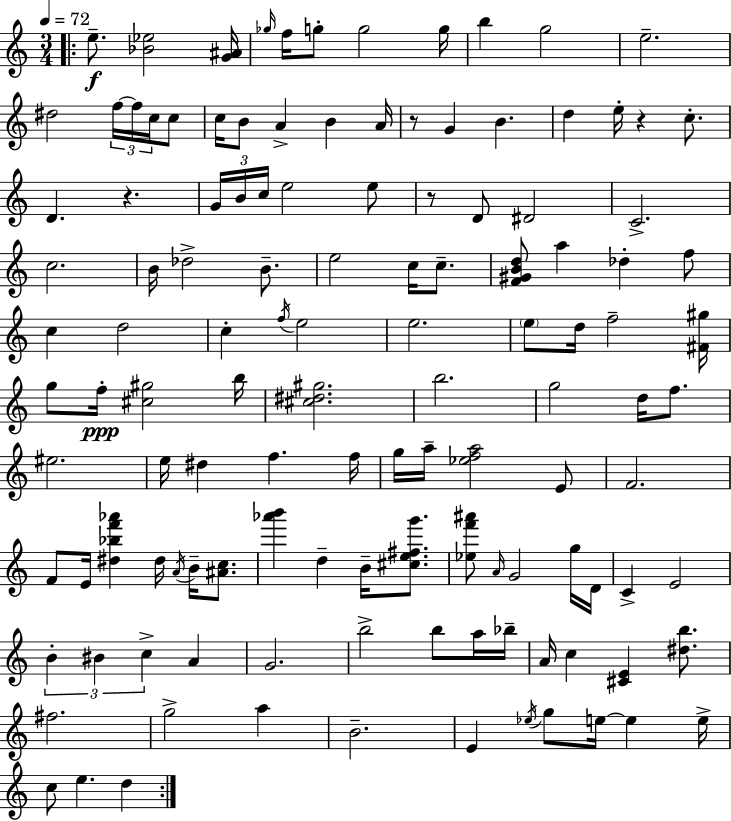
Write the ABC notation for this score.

X:1
T:
M:3/4
L:1/8
Q:1/4=72
K:Am
|: !f!!tenuto!e3/2 [_B_e]4 [G^A]/2 | {_g/2} f/2 .=g =g4 =g/2 | b2 g4 | !tenuto!e6 |
^d4 (3f/2- f/2 c/2 c | c/2 B !accent!A2 B2 A/2 | z G2 B3 | d2 .e/2 z2 .c3/2 |
D3 z3 | (3G/2 B/2 c/2 e4 e | z D ^D4 | !accent!C6 |
c6 | B/2 !accent!_d4 !tenuto!B3/2 | e4 c/2 !tenuto!c3/2 | [F^GBd] a2 ._d2 f |
c2 d4 | .c2 {/f/2} e4 | e6 | e d/2 !tenuto!f4 [^F^g]/2 |
g !ppp!.f/2 [^c^g]4 b/2 | [^c^d^g]6 | b6 | g4 d/2 f3/2 |
^e6 | e/2 ^d2 f3 f/2 | g/2 !tenuto!a/2 [_efa]4 =E | F6 |
F E/2 [^d_bf'_a']2 ^d/2 {/=A/2} !tenuto!=B/2 [^Ac]3/2 | [_a'b']2 !tenuto!d2 !tenuto!B/2 [^ce^fg']3/2 | [_ef'^a'] {=A/2} G4 g/2 D/2 | !accent!C2 E4 |
(3.B2 ^B2 !accent!c2 A2 | G6 | !accent!b4 b a/2 !tenuto!_b/2 | A/2 c2 [^CE]2 [^db]3/2 |
^f6 | !accent!g4 a2 | !tenuto!B6 | E2 {/_e/2} g =e/2- =e2 !accent!=e/2 |
c e3 d2 :|